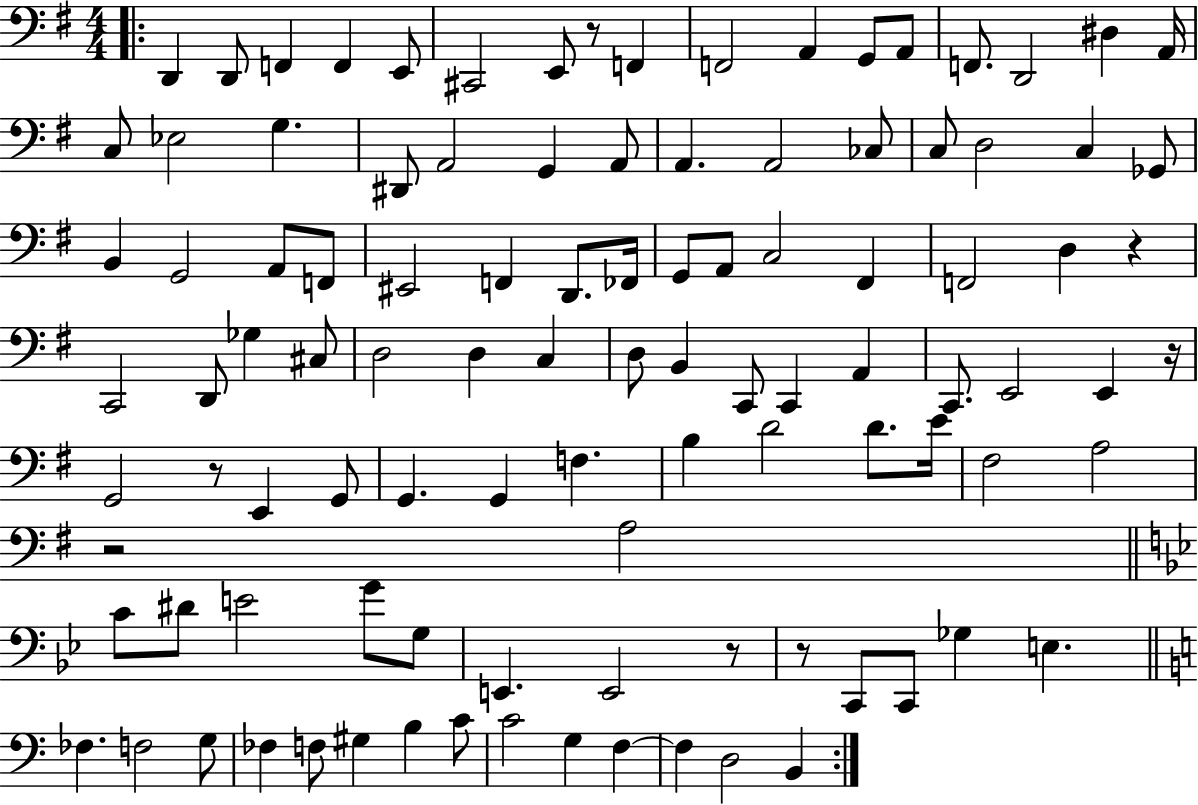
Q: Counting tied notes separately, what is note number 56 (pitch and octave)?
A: A2